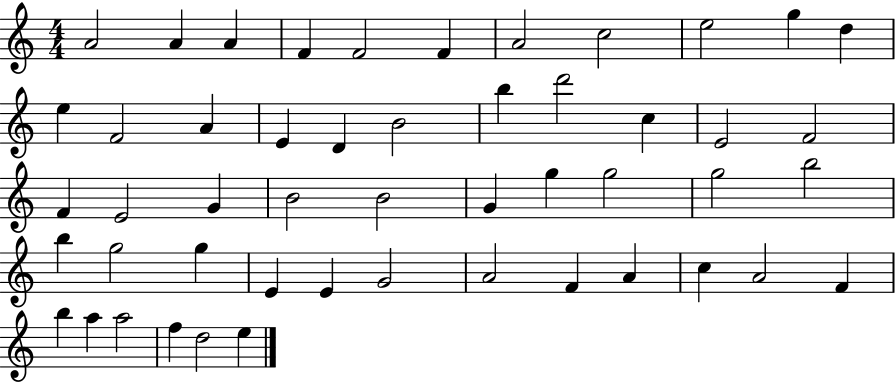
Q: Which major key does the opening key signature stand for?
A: C major